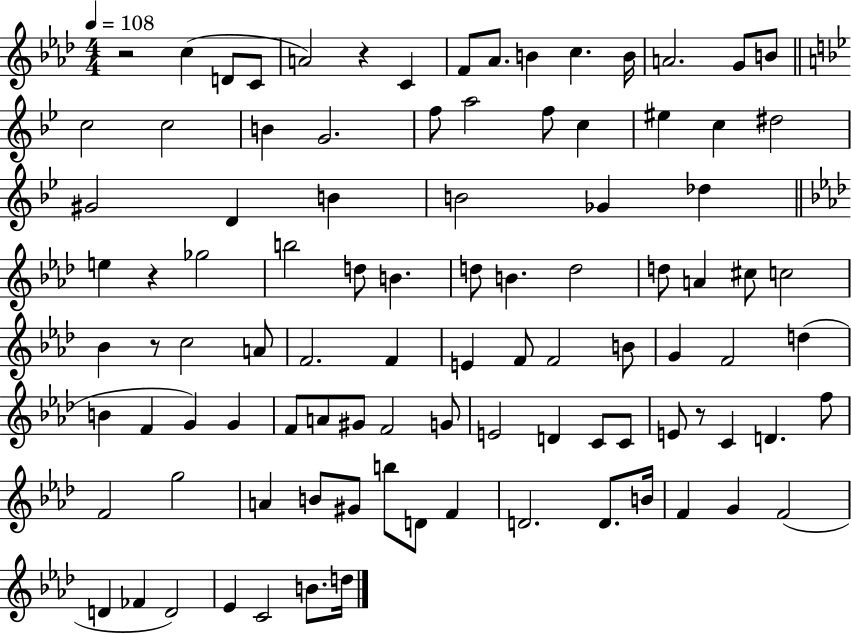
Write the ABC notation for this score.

X:1
T:
M:4/4
L:1/8
Q:1/4=108
K:Ab
z4 (c2 =D C | =A4) z2 C2 | F A3/2 =B2 c3 =B/2 | =A6 G =B ||
K:Bb
c4 c4 | =B2 G6 | f a4 f c2 | ^e2 c2 ^d4 |
^G4 D2 =B2 | =B4 _G2 _d2 ||
K:Ab
=e2 z2 _g4 | =b4 =d =B3 | =d =B3 =d4 | =d =A2 ^c =c4 |
B2 z c4 =A | F6 F2 | =E2 F F4 =B | G2 F4 (=d2 |
=B2 F2 G2) G2 | F =A ^G F4 =G | =E4 =D2 C C | =E z C2 =D3 f |
F4 g4 | =A2 =B ^G =b =D F2 | =D6 =D3/2 =B/2 | F2 G2 (F4 |
=D2 _F2 =D4) | E2 C4 =B3/2 =d/2 |]